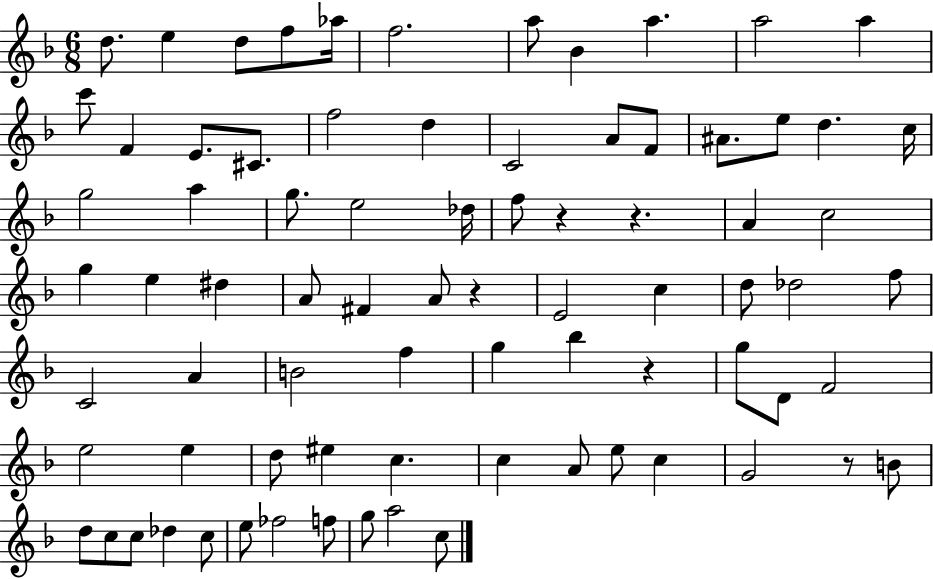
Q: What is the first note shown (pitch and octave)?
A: D5